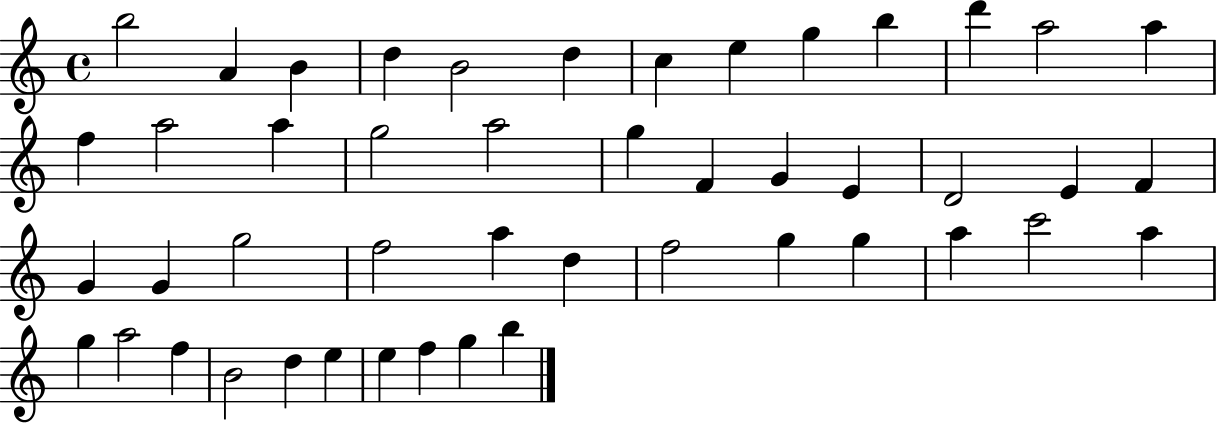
{
  \clef treble
  \time 4/4
  \defaultTimeSignature
  \key c \major
  b''2 a'4 b'4 | d''4 b'2 d''4 | c''4 e''4 g''4 b''4 | d'''4 a''2 a''4 | \break f''4 a''2 a''4 | g''2 a''2 | g''4 f'4 g'4 e'4 | d'2 e'4 f'4 | \break g'4 g'4 g''2 | f''2 a''4 d''4 | f''2 g''4 g''4 | a''4 c'''2 a''4 | \break g''4 a''2 f''4 | b'2 d''4 e''4 | e''4 f''4 g''4 b''4 | \bar "|."
}